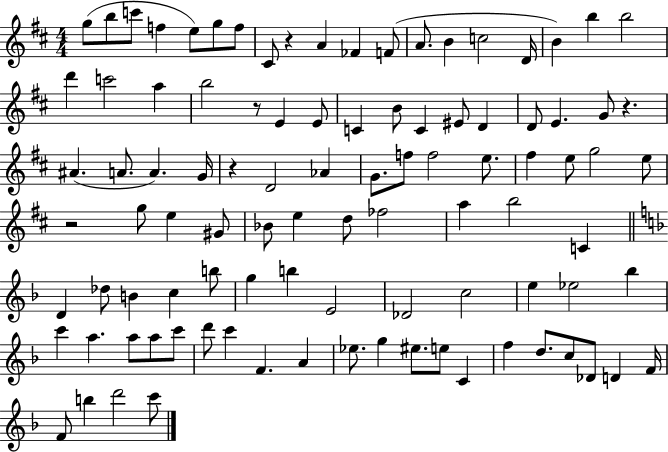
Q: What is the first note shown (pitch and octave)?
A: G5